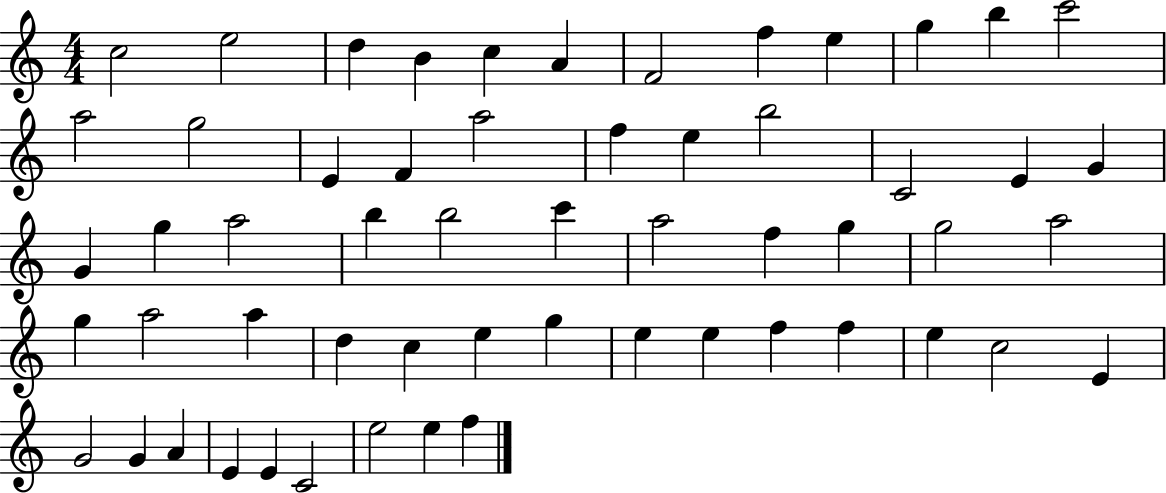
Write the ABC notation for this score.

X:1
T:
M:4/4
L:1/8
K:C
c4 e4 | d2 B2 c2 A2 | F4 f2 e2 | g2 b2 c'4 |
a4 g4 | E2 F2 a4 | f2 e2 b4 | C4 E2 G2 |
G2 g2 a4 | b2 b4 c'2 | a4 f2 g2 | g4 a4 |
g2 a4 a2 | d2 c2 e2 g2 | e2 e2 f2 f2 | e2 c4 E2 |
G4 G2 A2 | E2 E2 C4 | e4 e2 f2 |]